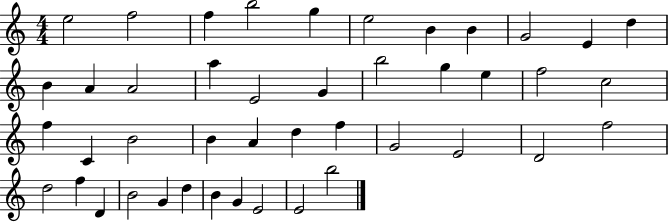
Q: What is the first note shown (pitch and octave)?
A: E5